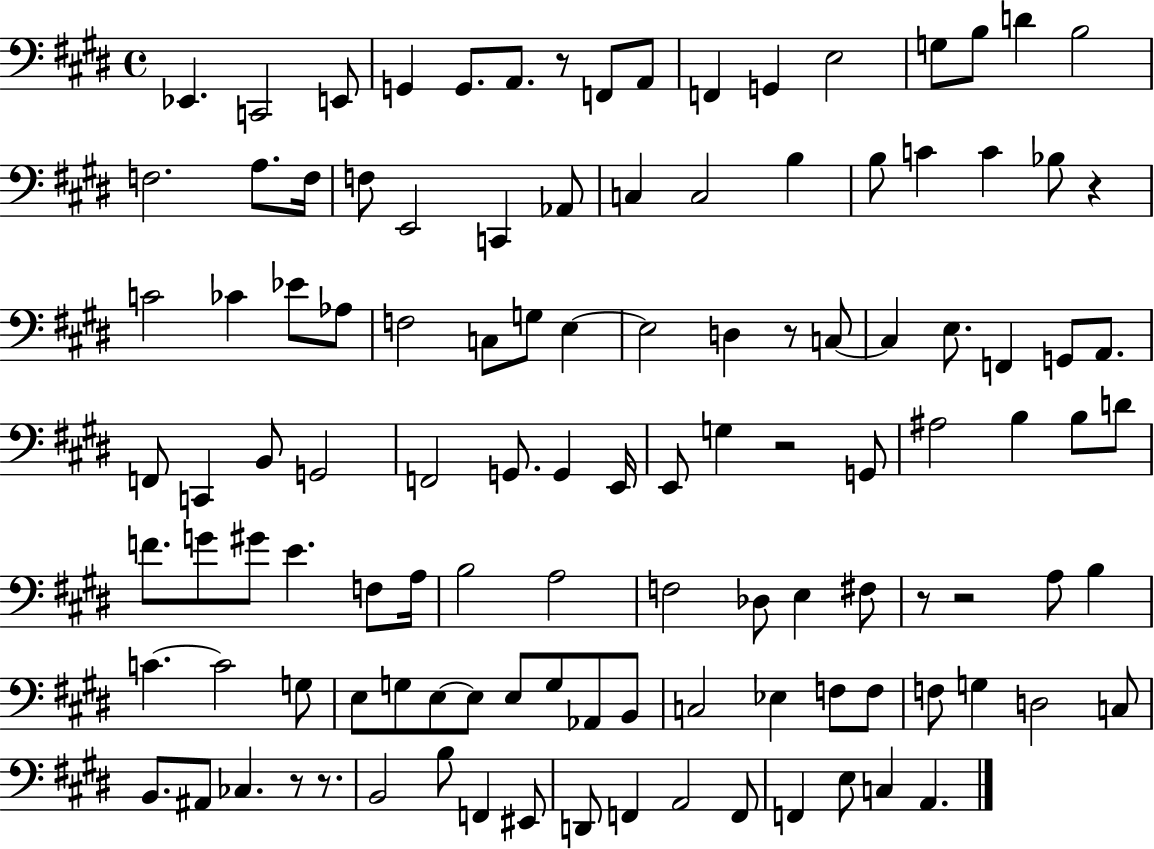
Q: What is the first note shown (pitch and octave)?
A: Eb2